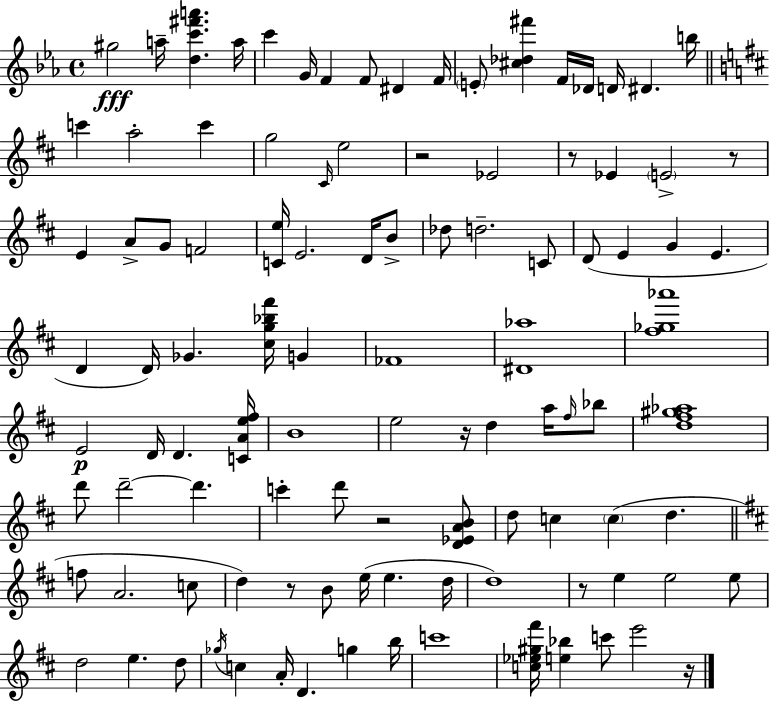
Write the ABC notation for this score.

X:1
T:
M:C
L:1/8
K:Eb
!fff!^g4 !tenuto!=a/2 [dc'^f'=a']3 =a/2 | c'2 G/2 F2 F ^D2 F/2 | .=E [^c_d^f']2 =F/2 _D/2 =D/2 ^D3 =b/2 ||
K:D
=c'2 .a4 =c'2 | g4 {C/2} e4 | z4 _E4 | z _E2 !accent!=E4 z |
E2 !accent!A G =F4 | [=Ce]/2 E6 D/2 !accent!B | _d !tenuto!=d6 =C | (D E2 G2 E3 |
D2 D/2) _G3 [c=g_bf']/2 =G2 | _F8 | [^D_a]8 | [f_g_a']8 |
!p!E4 D/2 D3 [=CAef]/2 | B8 | e4 z/2 d2 a/2 {f/2} _b | [df^g_a]8 |
d' !tenuto!d'4- d'3 | .=c'2 d' z4 [D_EAB] | d =c2 (=c2 d3 ||
K:D
=f A6 =c | d2) z B (e/2 e3 d/2 | d8) | z e2 e4 e |
d4 e3 d | {/_g/2} =c2 .A/2 D3 =g2 b/2 | =c'8 | [=c_e^gf']/2 [=e_b]2 =c' =e'4 z/2 |]